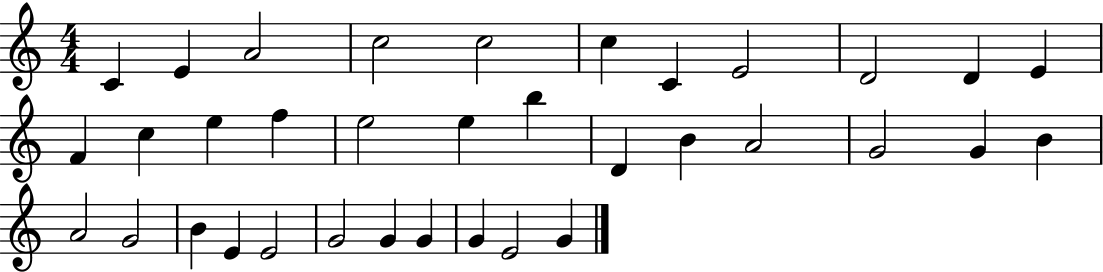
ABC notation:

X:1
T:
M:4/4
L:1/8
K:C
C2 E2 A4 | c4 c4 | c2 C2 E4 | D4 D2 E2 |
F2 c2 e2 f2 | e4 e2 b2 | D2 B2 A4 | G4 G2 B2 |
A4 G4 | B2 E2 E4 | G4 G2 G2 | G2 E4 G2 |]